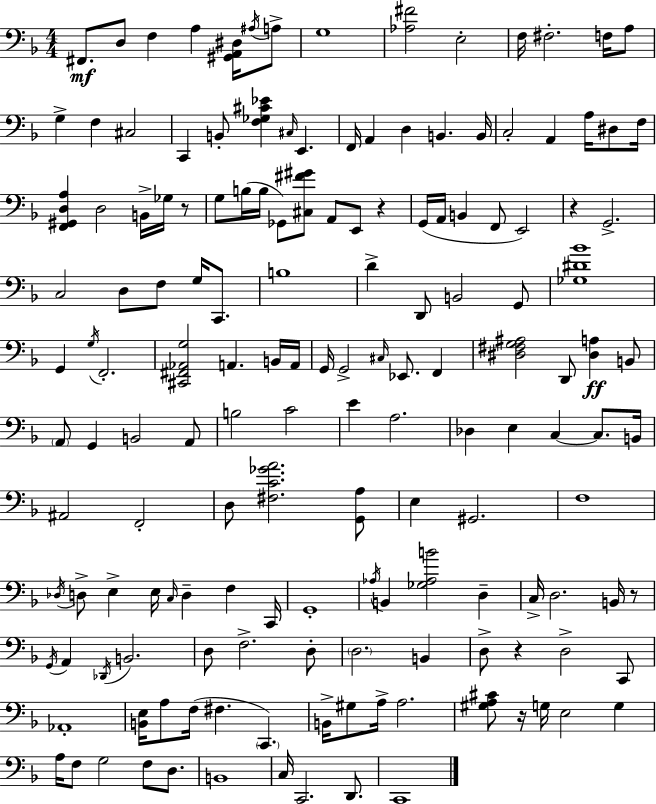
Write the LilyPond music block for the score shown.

{
  \clef bass
  \numericTimeSignature
  \time 4/4
  \key d \minor
  fis,8.\mf d8 f4 a4 <gis, a, dis>16 \acciaccatura { ais16 } a8-> | g1 | <aes fis'>2 e2-. | f16 fis2.-. f16 a8 | \break g4-> f4 cis2 | c,4 b,8-. <f ges cis' ees'>4 \grace { cis16 } e,4. | f,16 a,4 d4 b,4. b,16 | c2-. a,4 a16 dis8 f16 | \break <f, gis, d a>4 d2 b,16-> ges16 r8 | g8 b16( b16 ges,8) <cis fis' gis'>8 a,8 e,8 r4 | g,16( a,16 b,4 f,8 e,2) | r4 g,2.-> | \break c2 d8 f8 g16 c,8. | b1 | d'4-> d,8 b,2 g,8 | <ges dis' bes'>1 | \break g,4 \acciaccatura { g16 } f,2.-. | <cis, fis, aes, g>2 a,4. b,16 a,16 | g,16 g,2-> \grace { cis16 } ees,8. f,4 | <dis fis g ais>2 d,8 <dis a>4\ff b,8 | \break \parenthesize a,8 g,4 b,2 a,8 | b2 c'2 | e'4 a2. | des4 e4 c4~ c8. b,16 | \break ais,2 f,2-. | d8 <fis c' ges' a'>2. <g, a>8 | e4 gis,2. | f1 | \break \acciaccatura { des16 } d8-> e4-> e16 \grace { c16 } d4-- f4 c,16 | g,1-. | \acciaccatura { aes16 } b,4 <ges aes b'>2 d4-- | c16-> d2. b,16 r8 | \break \acciaccatura { g,16 } a,4 \acciaccatura { des,16 } b,2. | d8 f2.-> d8-. | \parenthesize d2. b,4 | d8-> r4 d2-> c,8 | \break aes,1-. | <b, e>16 a8 f16( fis4. \parenthesize c,4.) | b,16-> gis8 a16-> a2. | <gis a cis'>8 r16 g16 e2 g4 | \break a16 f8 g2 f8 d8. | b,1 | c16 c,2. d,8. | c,1 | \break \bar "|."
}